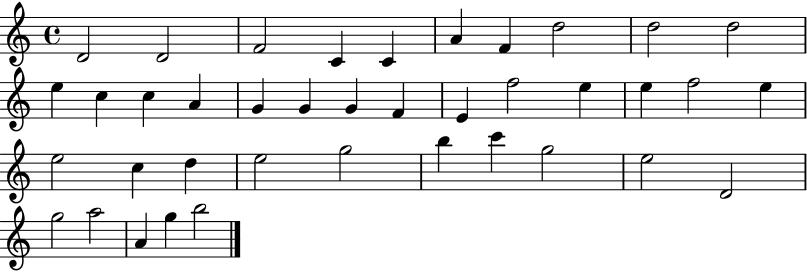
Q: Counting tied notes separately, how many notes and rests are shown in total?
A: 39